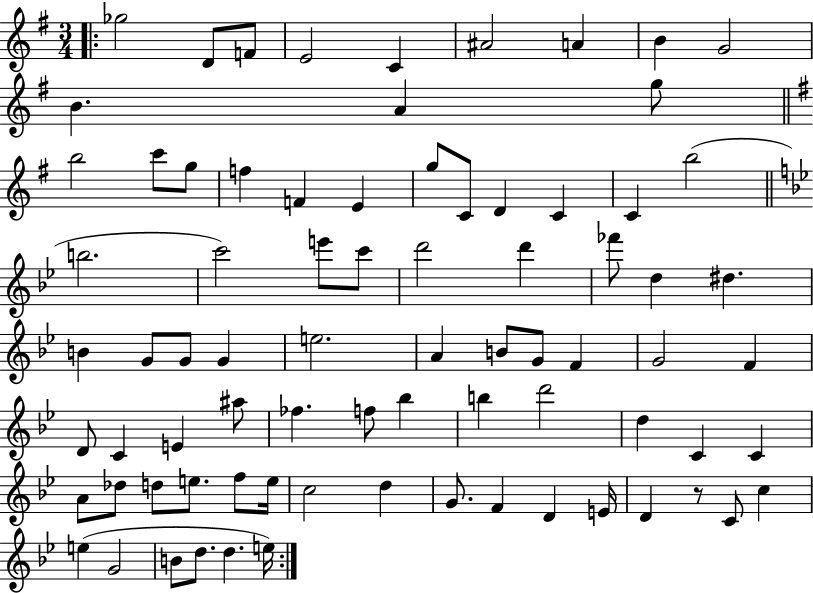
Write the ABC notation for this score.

X:1
T:
M:3/4
L:1/8
K:G
|: _g4 D =F | E4 C2 | ^A4 =A2 | B2 G4 |
B3 A2 g ||
K:G
b4 c' g | =f2 =F2 E2 | g C D2 C2 | C2 (b4 ||
K:Bb
=b6 | c'4) =e' c' | d'4 d'2 | _f' d2 ^d3 |
=B2 G G G2 | =e6 | A2 =B G F2 | G4 F2 |
D C2 =E2 ^a | _f3 =f b2 | =b2 d'4 | d2 C2 C2 |
A _d =d =e3/2 f =e/2 | c4 d2 | G3/2 F2 D2 =E/2 | D2 z C c2 |
(=e2 G4 | =B d3/2 d3 =e/2) :|